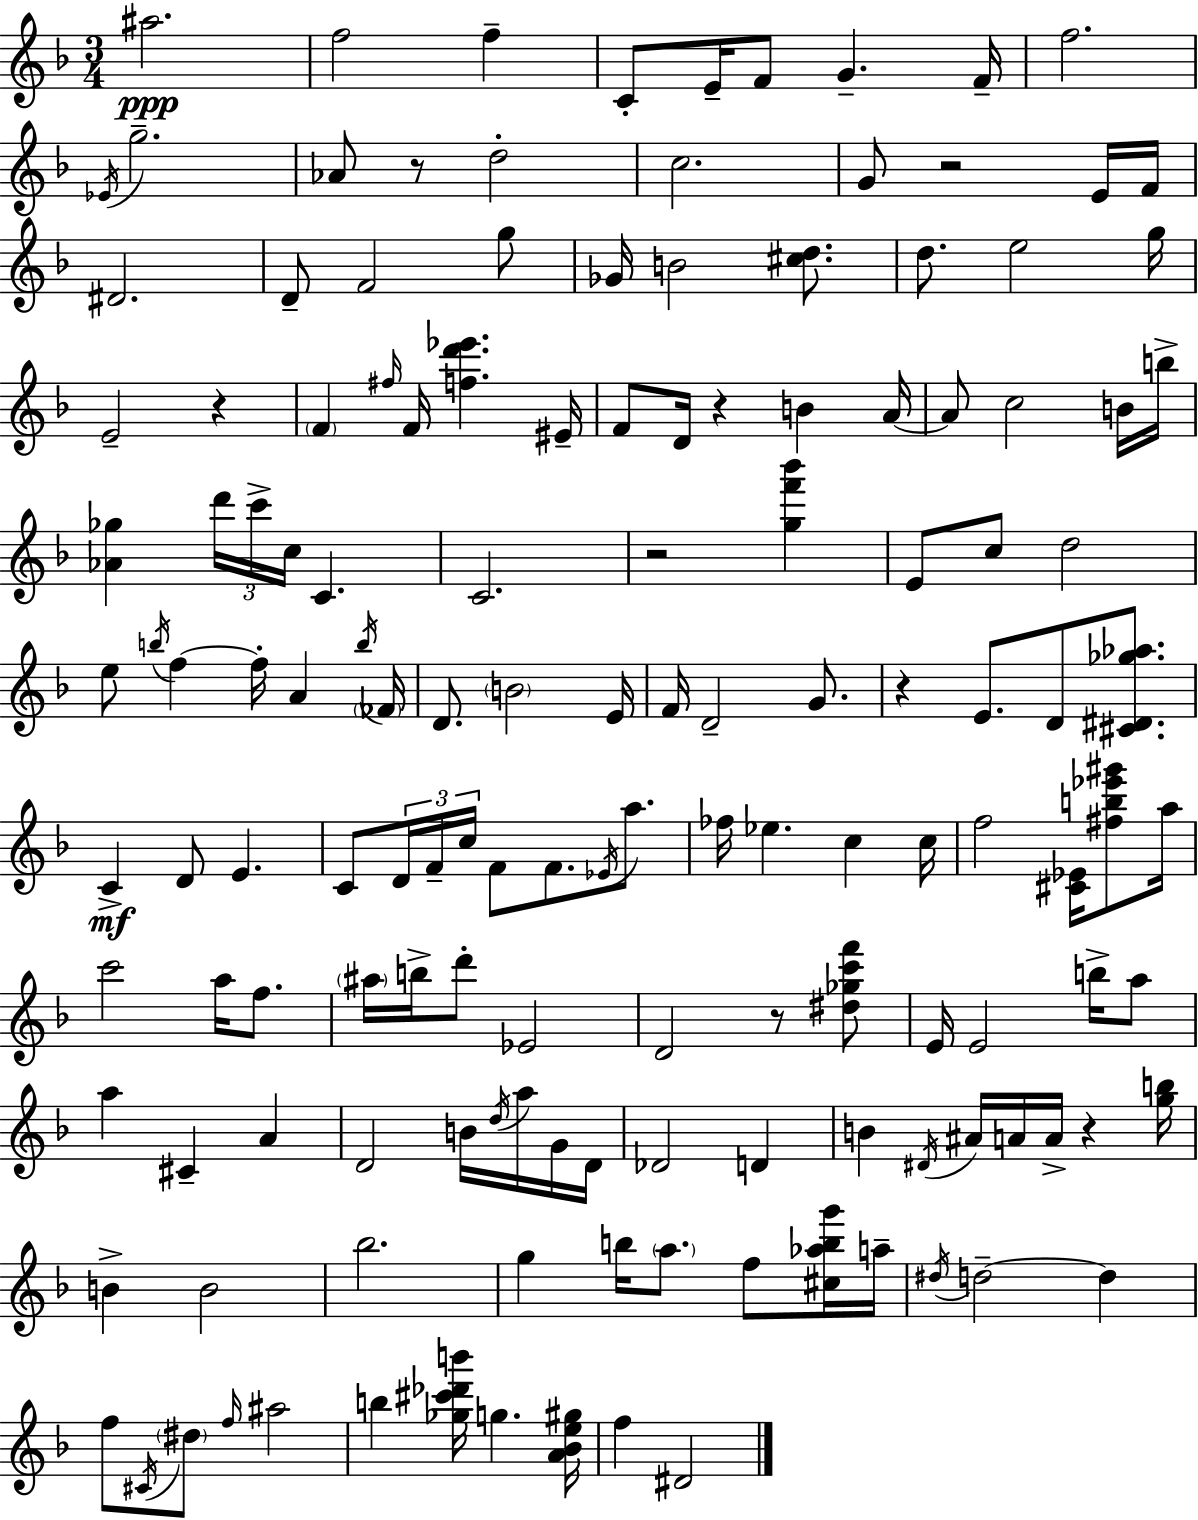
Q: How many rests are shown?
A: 8